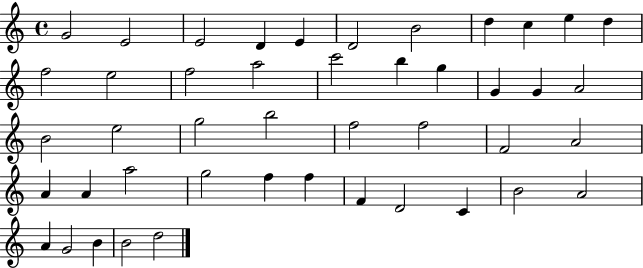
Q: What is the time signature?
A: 4/4